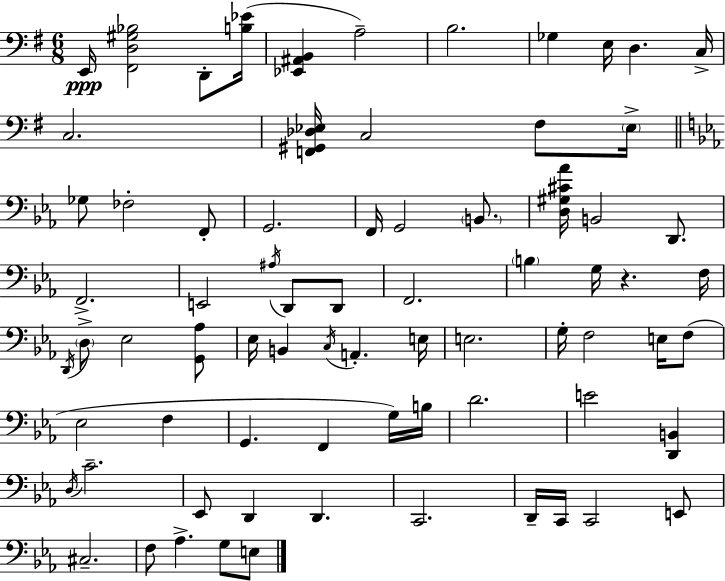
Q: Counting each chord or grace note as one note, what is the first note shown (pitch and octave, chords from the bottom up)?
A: E2